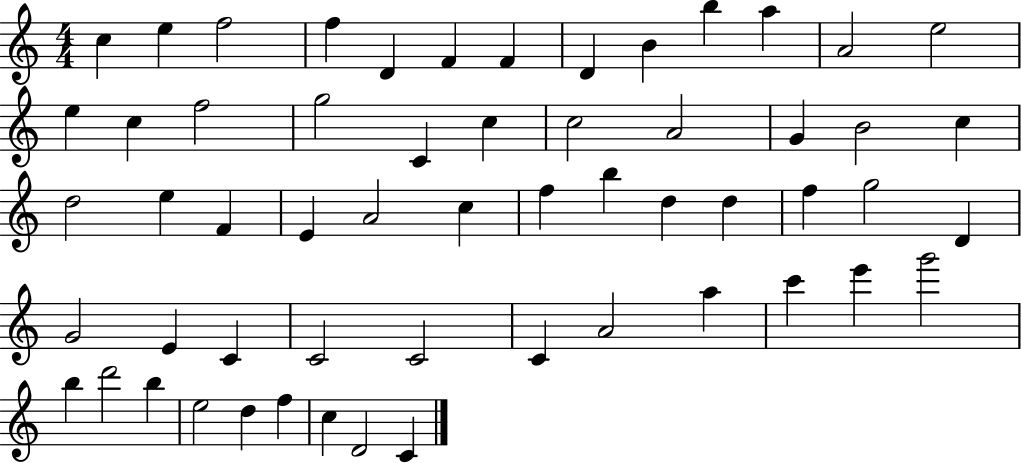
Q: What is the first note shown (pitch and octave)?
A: C5